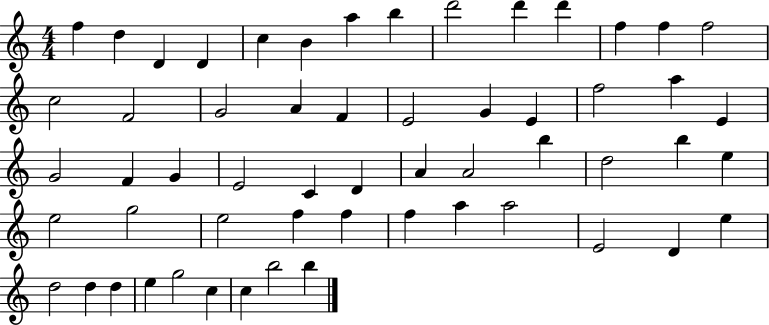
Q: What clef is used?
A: treble